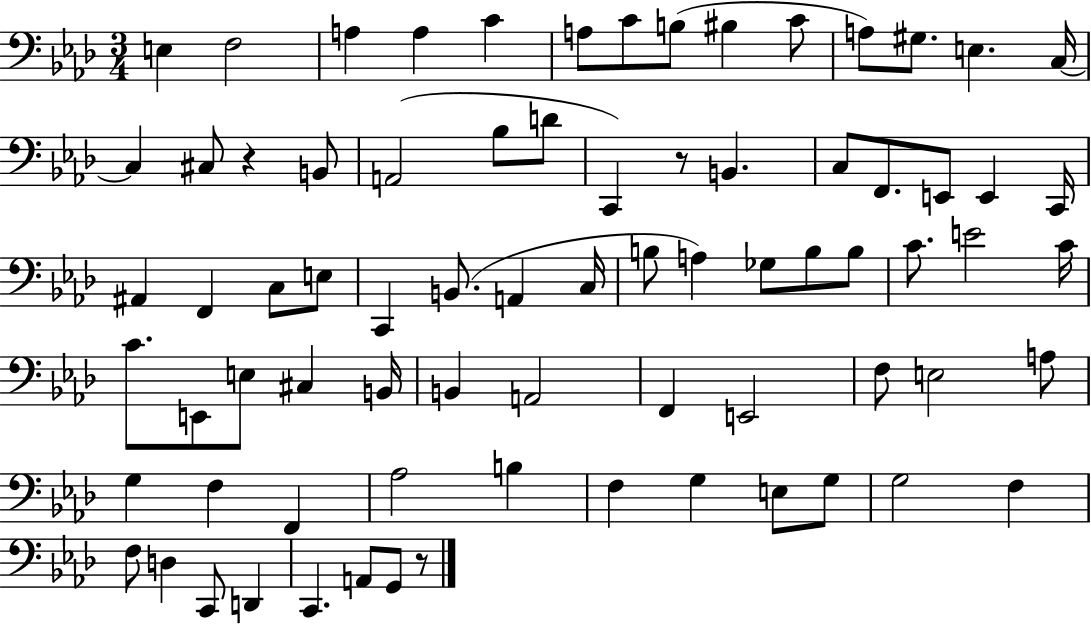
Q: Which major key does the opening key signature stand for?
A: Ab major